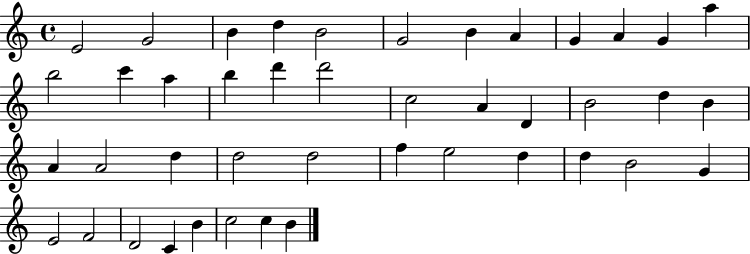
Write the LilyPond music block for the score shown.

{
  \clef treble
  \time 4/4
  \defaultTimeSignature
  \key c \major
  e'2 g'2 | b'4 d''4 b'2 | g'2 b'4 a'4 | g'4 a'4 g'4 a''4 | \break b''2 c'''4 a''4 | b''4 d'''4 d'''2 | c''2 a'4 d'4 | b'2 d''4 b'4 | \break a'4 a'2 d''4 | d''2 d''2 | f''4 e''2 d''4 | d''4 b'2 g'4 | \break e'2 f'2 | d'2 c'4 b'4 | c''2 c''4 b'4 | \bar "|."
}